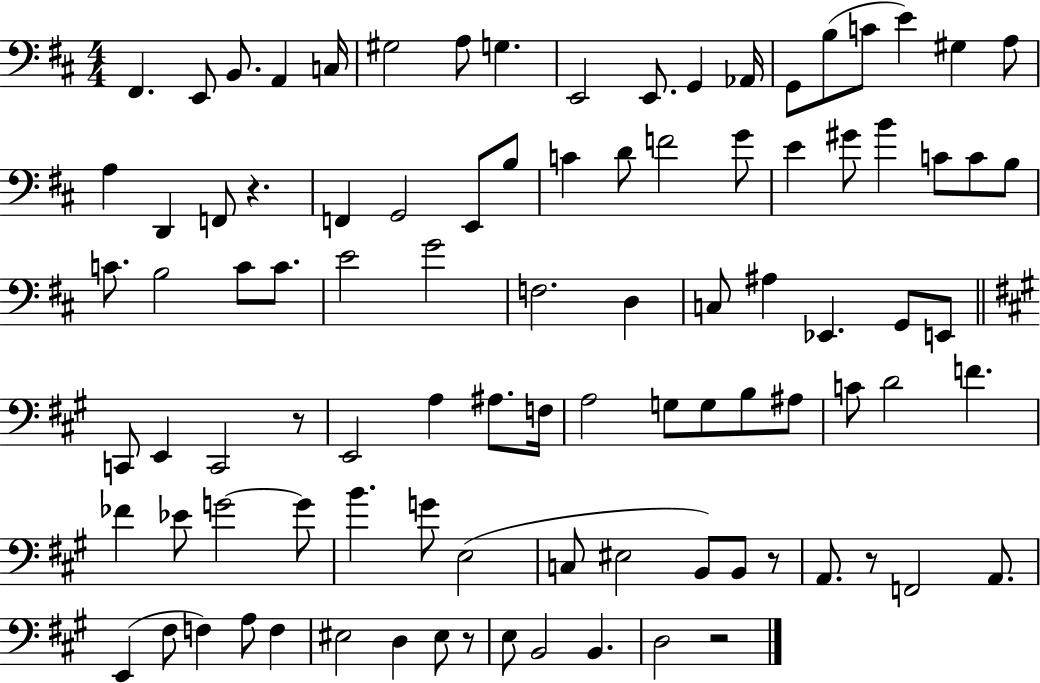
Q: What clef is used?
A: bass